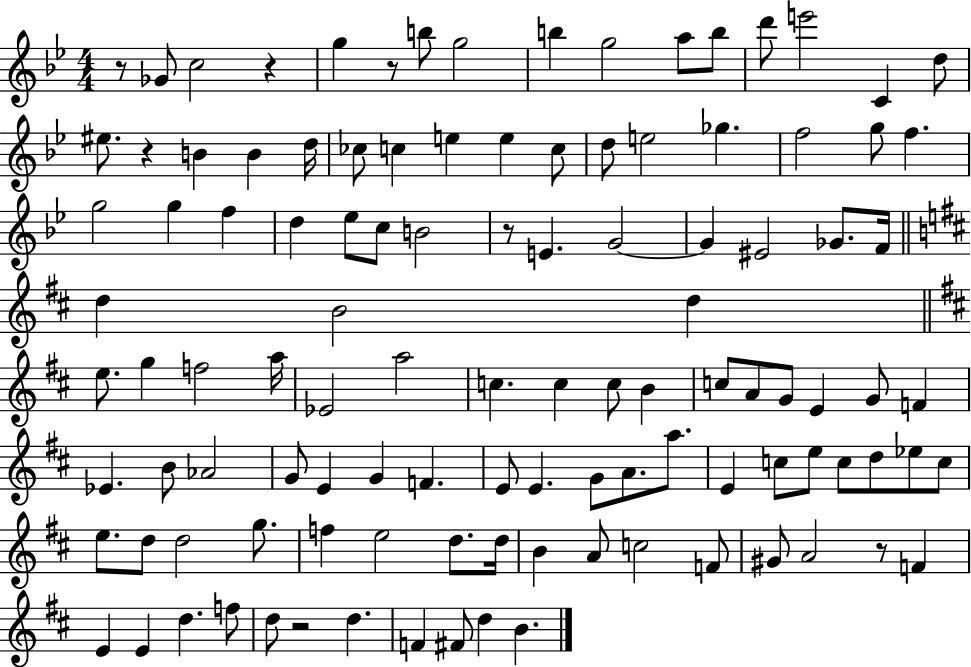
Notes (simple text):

R/e Gb4/e C5/h R/q G5/q R/e B5/e G5/h B5/q G5/h A5/e B5/e D6/e E6/h C4/q D5/e E#5/e. R/q B4/q B4/q D5/s Cb5/e C5/q E5/q E5/q C5/e D5/e E5/h Gb5/q. F5/h G5/e F5/q. G5/h G5/q F5/q D5/q Eb5/e C5/e B4/h R/e E4/q. G4/h G4/q E#4/h Gb4/e. F4/s D5/q B4/h D5/q E5/e. G5/q F5/h A5/s Eb4/h A5/h C5/q. C5/q C5/e B4/q C5/e A4/e G4/e E4/q G4/e F4/q Eb4/q. B4/e Ab4/h G4/e E4/q G4/q F4/q. E4/e E4/q. G4/e A4/e. A5/e. E4/q C5/e E5/e C5/e D5/e Eb5/e C5/e E5/e. D5/e D5/h G5/e. F5/q E5/h D5/e. D5/s B4/q A4/e C5/h F4/e G#4/e A4/h R/e F4/q E4/q E4/q D5/q. F5/e D5/e R/h D5/q. F4/q F#4/e D5/q B4/q.